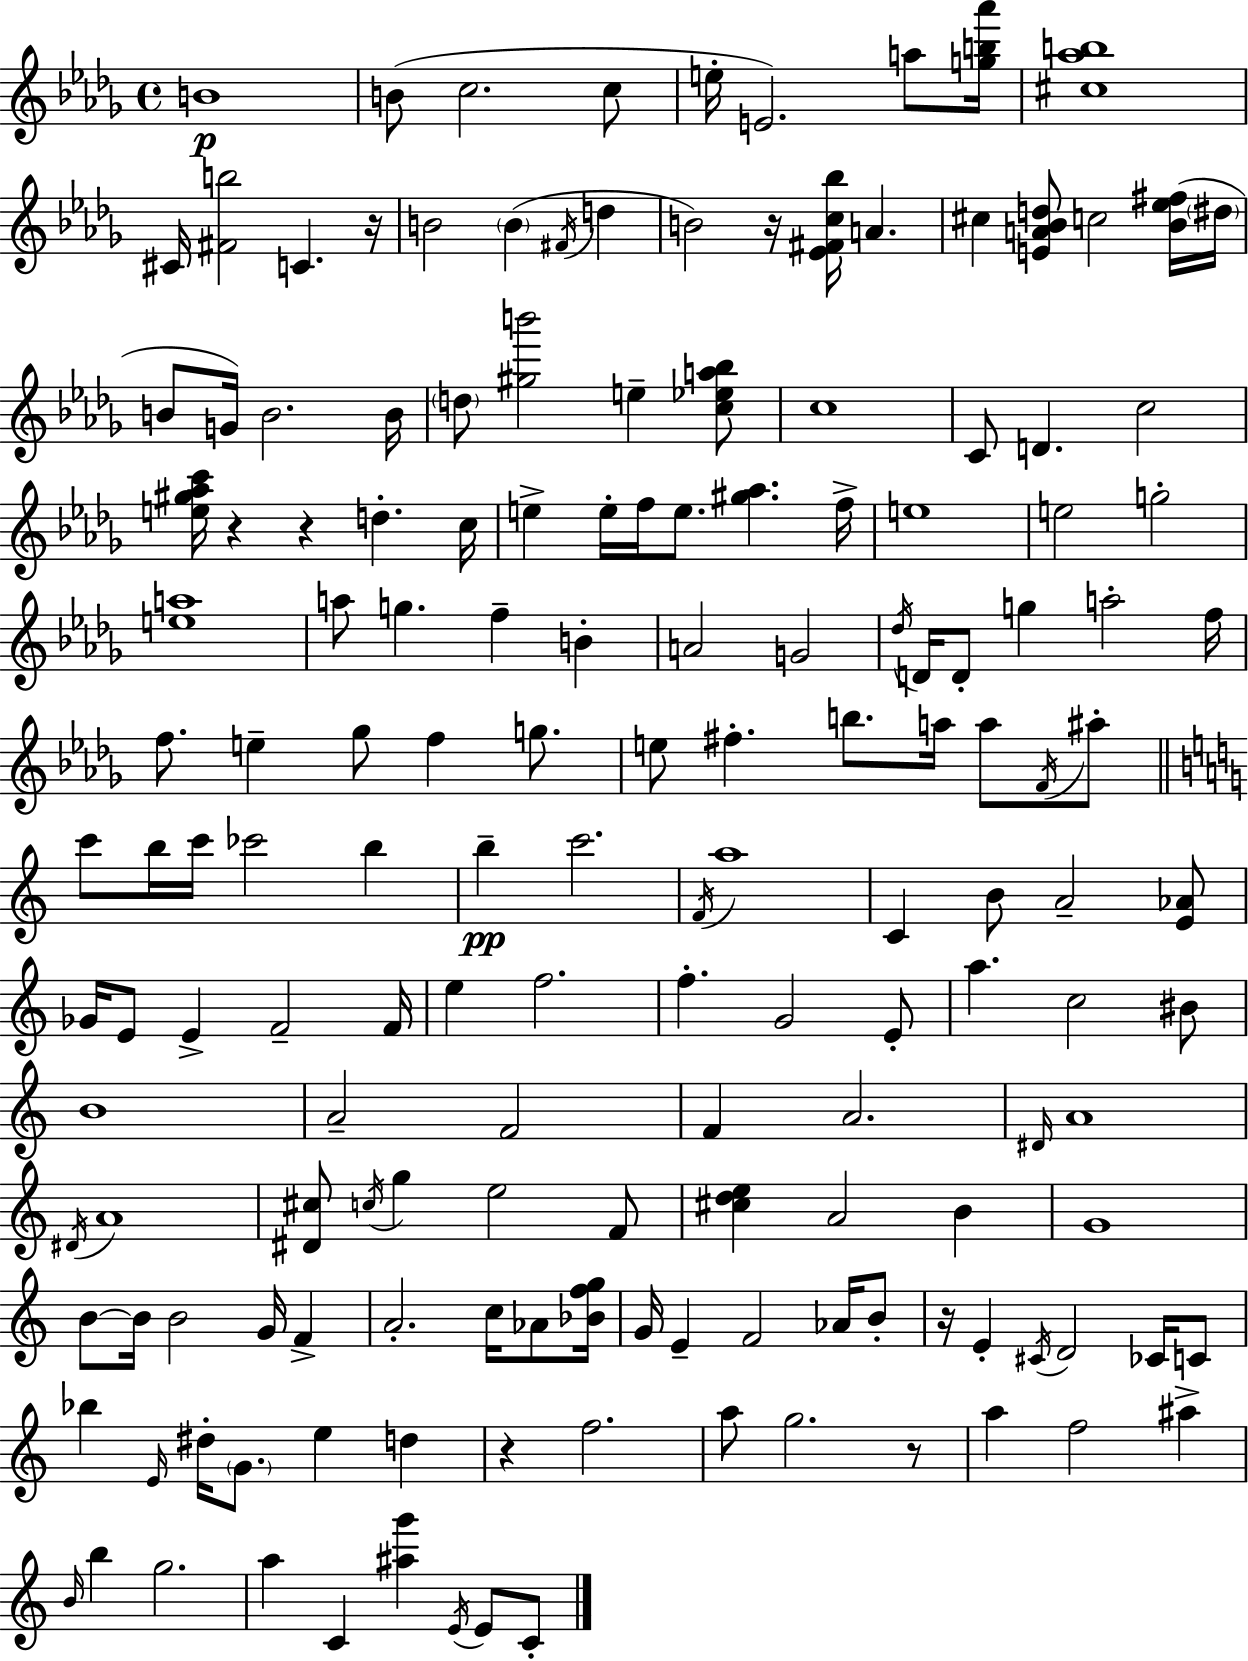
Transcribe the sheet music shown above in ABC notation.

X:1
T:
M:C
L:1/8
K:Bbm
!p!=B8 | (=B c6 c | .=e/2 =E6) =a [=g=b_a']/2 | [^ca=b]8 |
^C/2 [^F=b]4 =C3 z/2 | =B4 (=B2 {/^F/2} =d2 | =B4) z/2 [E^Fc_b]/2 =A3 | ^c2 [=E=AB=d] =c4 ([B_e^f]/2 ^d/2 |
=B =G/2) =B6 =B/2 | =d [^g=b']4 !tenuto!=e2 [c_e=a_b] | c8 | C =D3 c4 |
[=e^gac']/2 z2 z2 .=d3 c/2 | !accent!=e2 .=e/2 f/2 =e3/2 [^ga]3 !accent!f/2 | =e8 | =e4 .=g4 |
[=e=a]8 | =a =g3 !tenuto!f2 .=B2 | =A4 =G4 | {/d/2} =D/2 .=D =g2 .=a4 f/2 |
f3/2 !tenuto!=e2 g f2 =g3/2 | =e .^f3 =b3/2 =a/2 =a {/=F/2} .^a ||
K:Am
c' b/2 c'/2 _c'4 b2 | !pp!!tenuto!b2 c'6 | {/F/2} a8 | C2 B !tenuto!A4 [E_A] |
_G/2 E !accent!E2 !tenuto!F4 F/2 | e2 f6 | .f3 G4 .E | a3 c4 ^B |
B8 | !tenuto!A4 F4 | F2 A6 | {^D/2} A8 |
{/^D/2} A8 | [^D^c] {/=c/2} g2 e4 F | [^cde]2 A4 B2 | G8 |
B- B/2 B4 G/2 !accent!F2 | .A6 c/2 _A [_Bfg]/2 | G/2 !tenuto!E2 F4 _A/2 .B | z/2 .E2 {/^C/2} D4 _C/2 =C |
_b2 {E/2} .^d/2 G3/2 e2 =d2 | z2 f6 | a g6 z | a2 f4 !accent!^a2 |
{B/2} b2 g6 | a2 C2 [^ag']2 {/E/2} E .C |]